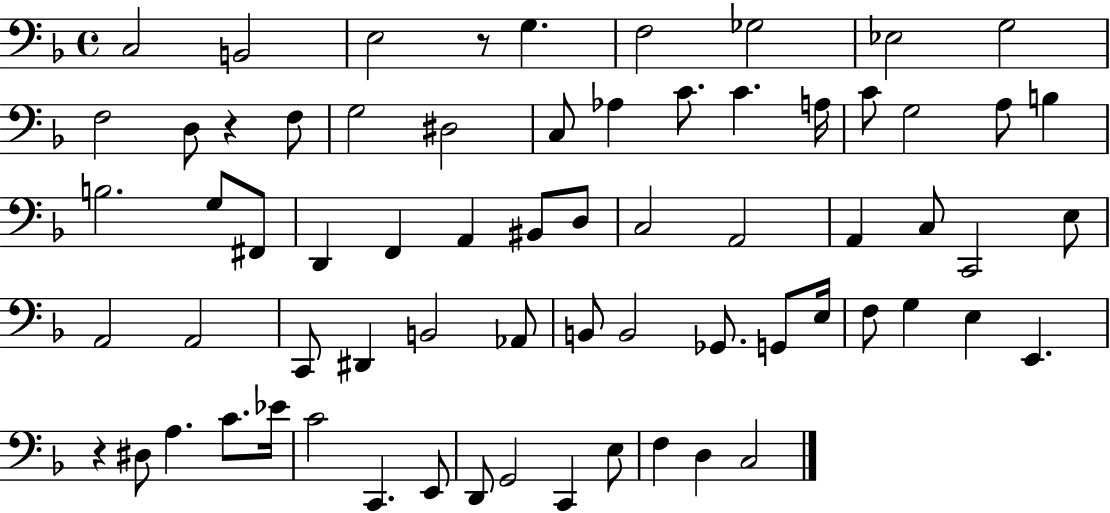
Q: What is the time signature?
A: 4/4